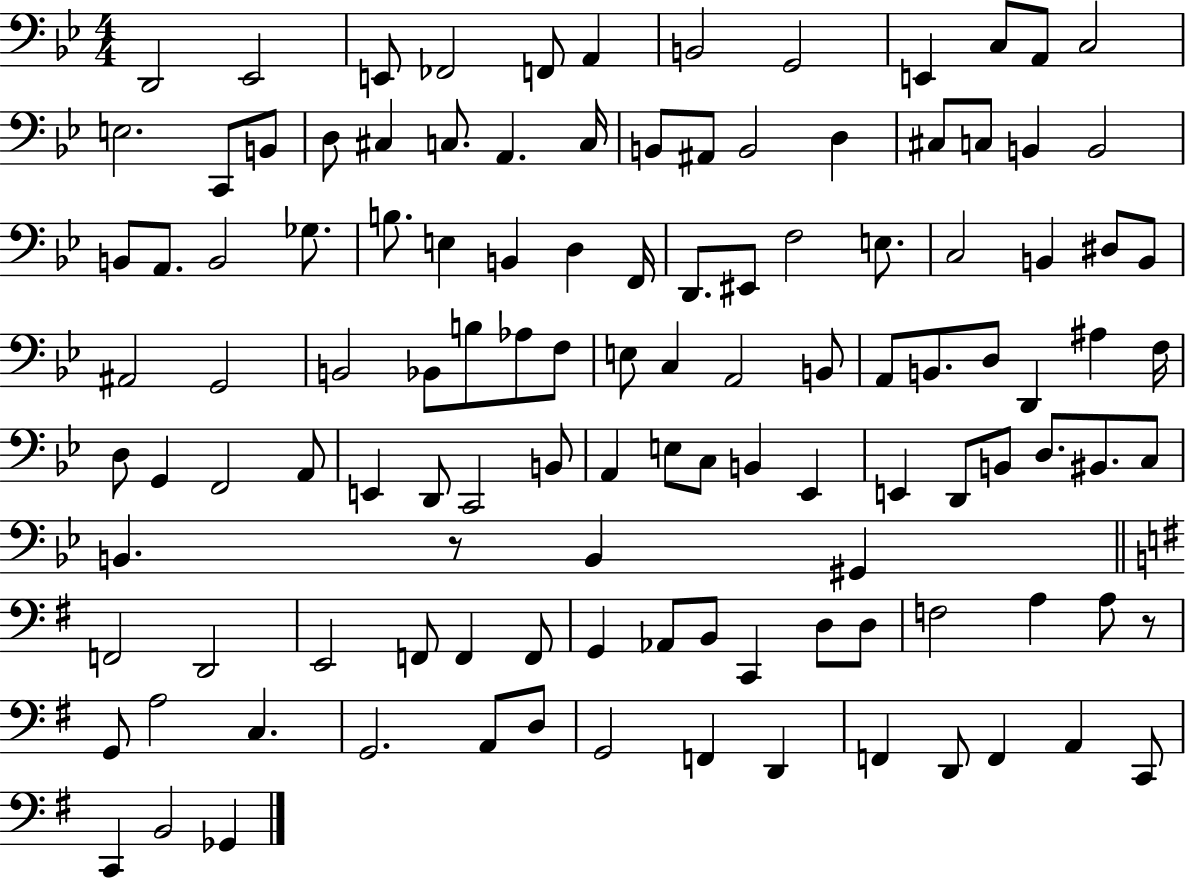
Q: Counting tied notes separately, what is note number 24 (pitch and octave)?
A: D3